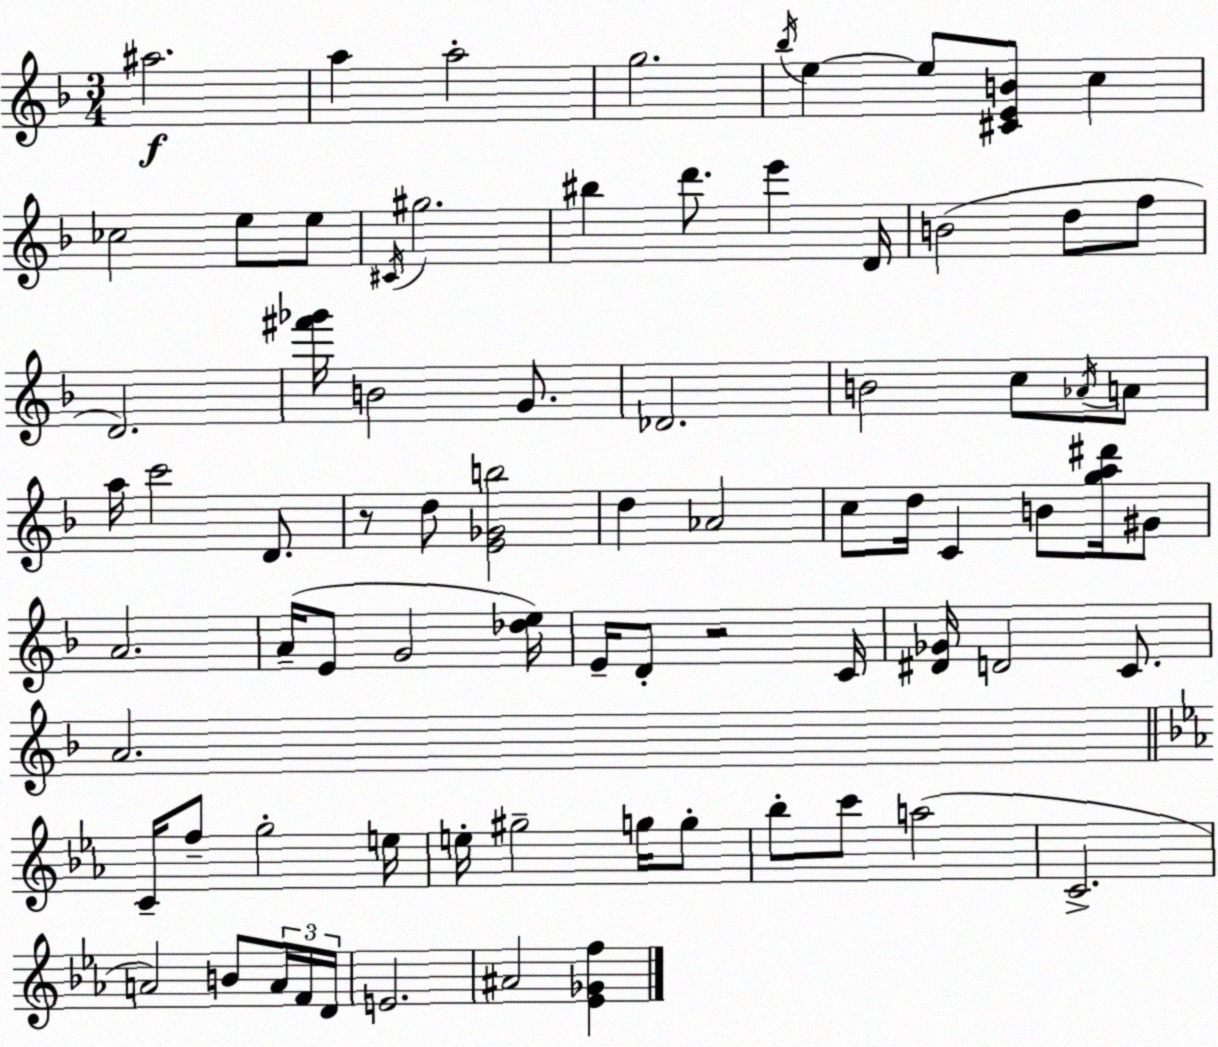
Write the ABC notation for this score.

X:1
T:
M:3/4
L:1/8
K:Dm
!f!^a6 | a2 .a4 | g6 | {/b/2} e2- e [^CE=B] =c2 |
_c4 e e | {/^C/2} ^g6 | ^b2 d'3/2 e'2 D/2 | (=B4 d f |
D6) | [^f'_g']/2 =B4 =G3/2 | _D6 | =B4 c {/_A/2} =A |
a/2 c'4 D3/2 | z d [E_G=b]4 | d2 _A4 | c d/2 C2 =B [ga^d']/2 ^G |
A6 | (!tenuto!A/2 E G4 [_de]/2) | !tenuto!E/2 .D z4 C/2 | [^D_G]/2 =D4 C3/2 |
A6 ||
K:Eb
!tenuto!C/2 !tenuto!f .g4 =e/2 | .=e/2 !tenuto!^g4 =g/2 .=g | .b c' (=a4 | !accent!C6 |
=A4) =B (3=A/2 F/2 D/2 | =E6 | ^A4 [E_Gf]2 |]